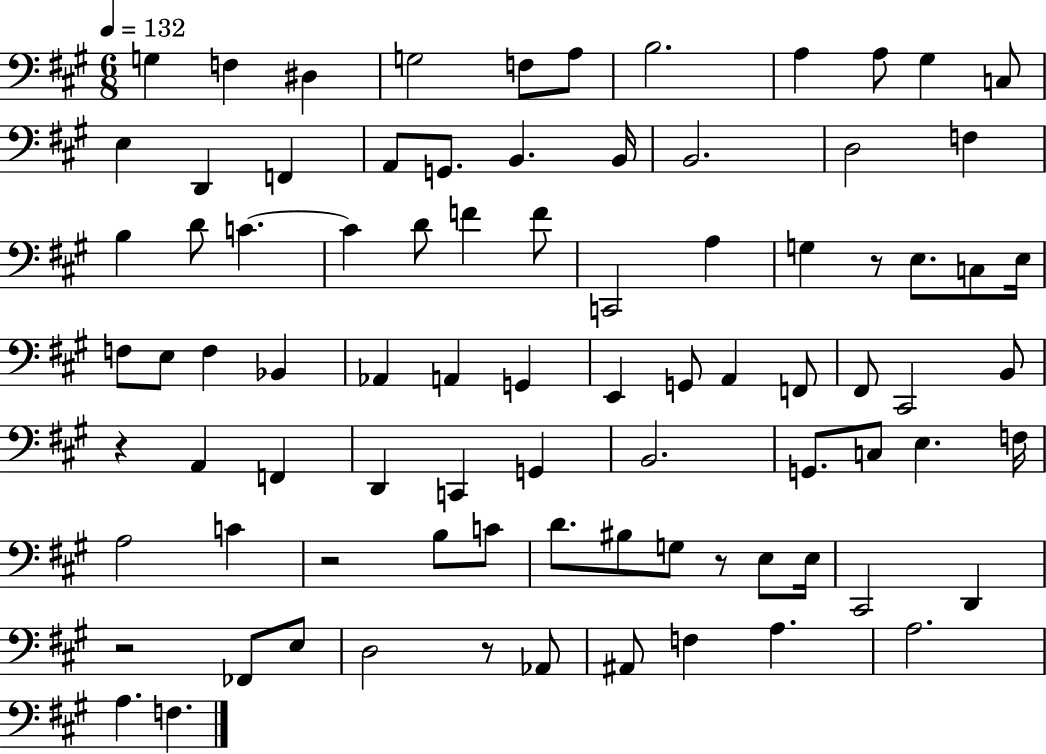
G3/q F3/q D#3/q G3/h F3/e A3/e B3/h. A3/q A3/e G#3/q C3/e E3/q D2/q F2/q A2/e G2/e. B2/q. B2/s B2/h. D3/h F3/q B3/q D4/e C4/q. C4/q D4/e F4/q F4/e C2/h A3/q G3/q R/e E3/e. C3/e E3/s F3/e E3/e F3/q Bb2/q Ab2/q A2/q G2/q E2/q G2/e A2/q F2/e F#2/e C#2/h B2/e R/q A2/q F2/q D2/q C2/q G2/q B2/h. G2/e. C3/e E3/q. F3/s A3/h C4/q R/h B3/e C4/e D4/e. B#3/e G3/e R/e E3/e E3/s C#2/h D2/q R/h Fb2/e E3/e D3/h R/e Ab2/e A#2/e F3/q A3/q. A3/h. A3/q. F3/q.